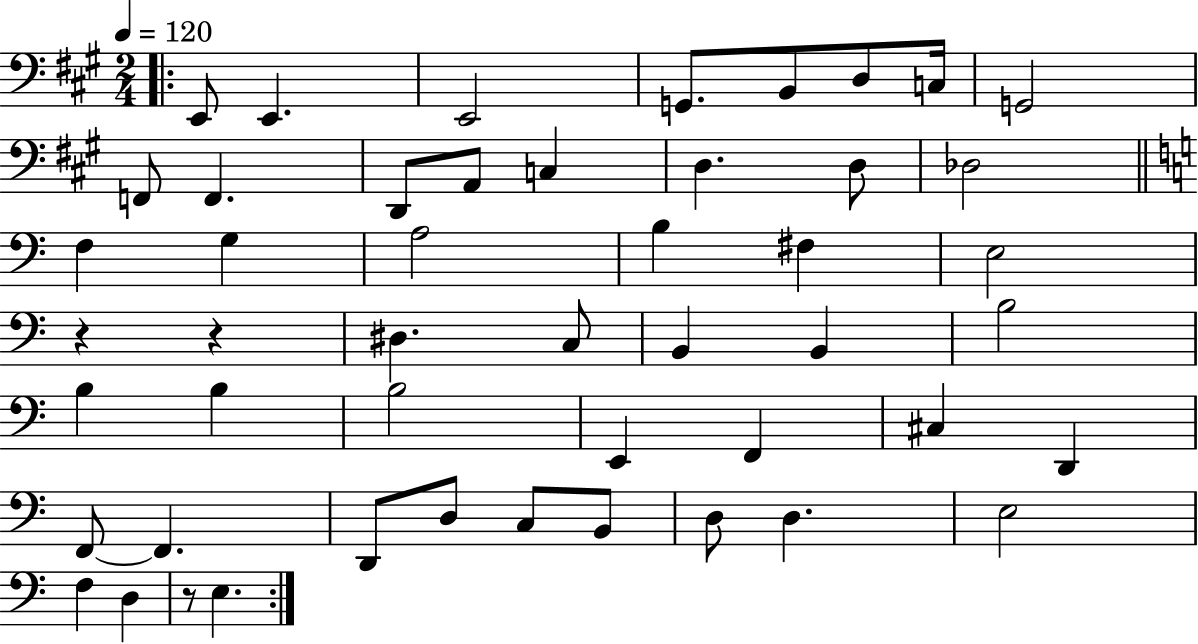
{
  \clef bass
  \numericTimeSignature
  \time 2/4
  \key a \major
  \tempo 4 = 120
  \repeat volta 2 { \bar ".|:" e,8 e,4. | e,2 | g,8. b,8 d8 c16 | g,2 | \break f,8 f,4. | d,8 a,8 c4 | d4. d8 | des2 | \break \bar "||" \break \key a \minor f4 g4 | a2 | b4 fis4 | e2 | \break r4 r4 | dis4. c8 | b,4 b,4 | b2 | \break b4 b4 | b2 | e,4 f,4 | cis4 d,4 | \break f,8~ f,4. | d,8 d8 c8 b,8 | d8 d4. | e2 | \break f4 d4 | r8 e4. | }
}